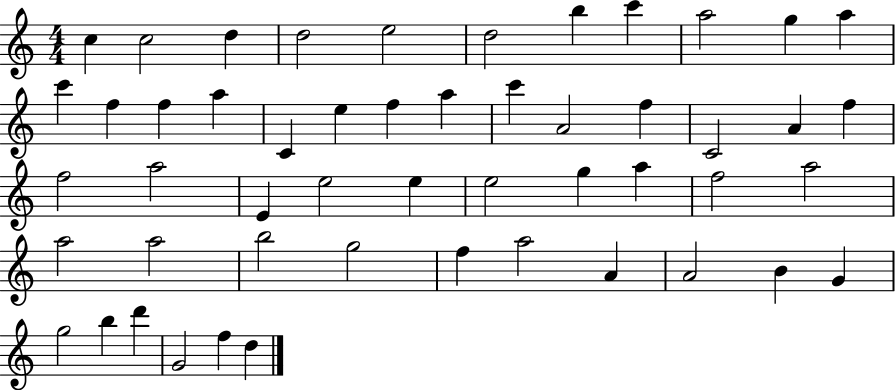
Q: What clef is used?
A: treble